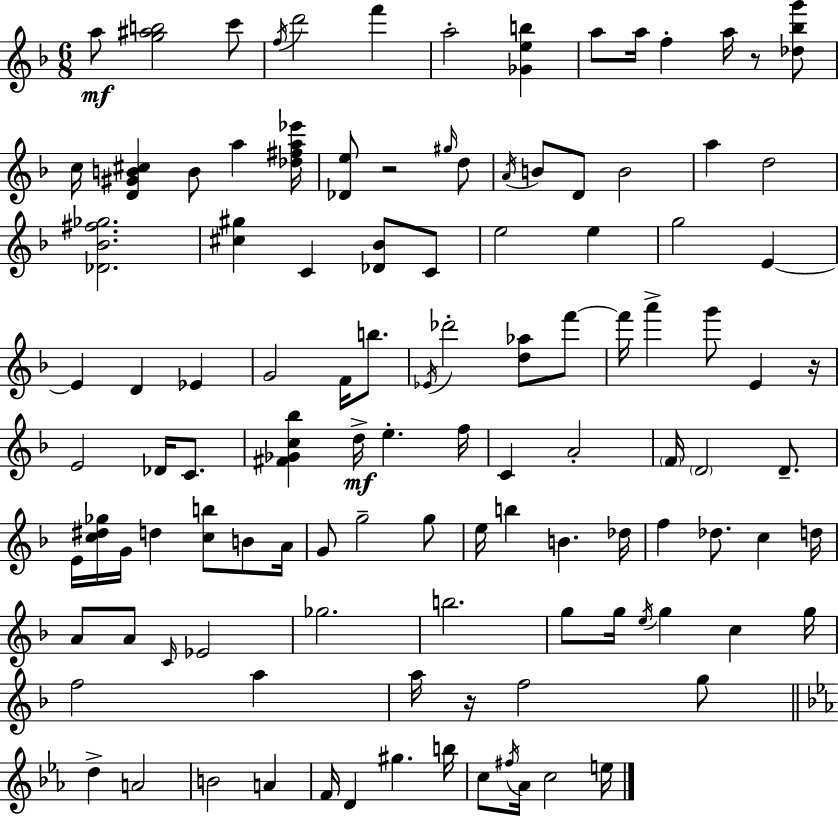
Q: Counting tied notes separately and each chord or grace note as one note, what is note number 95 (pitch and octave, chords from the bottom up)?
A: A5